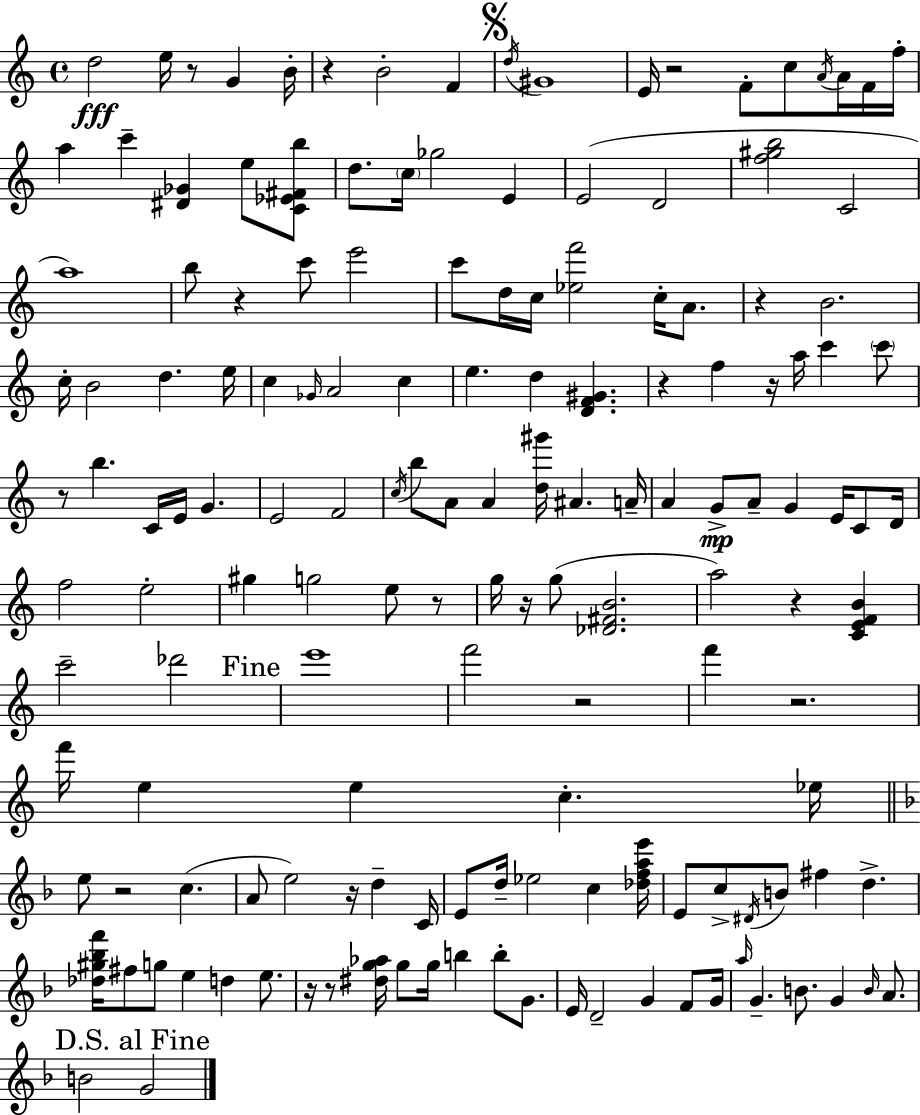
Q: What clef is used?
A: treble